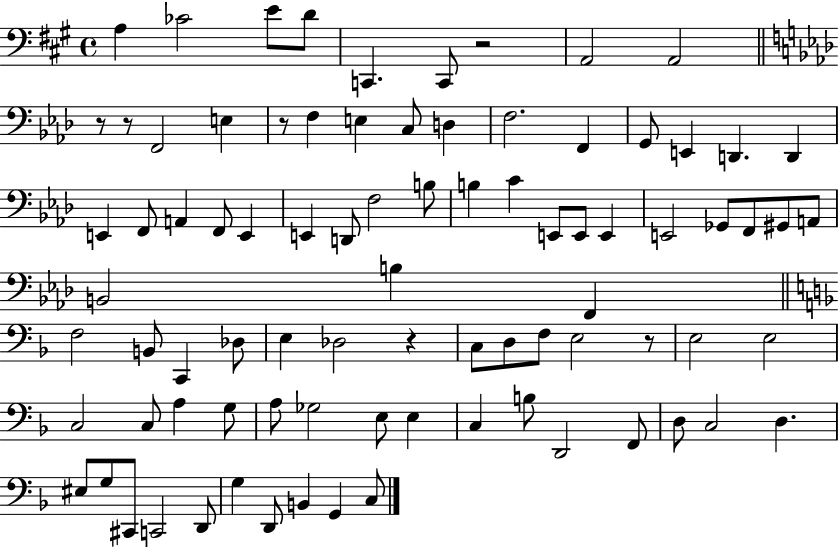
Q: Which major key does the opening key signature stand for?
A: A major